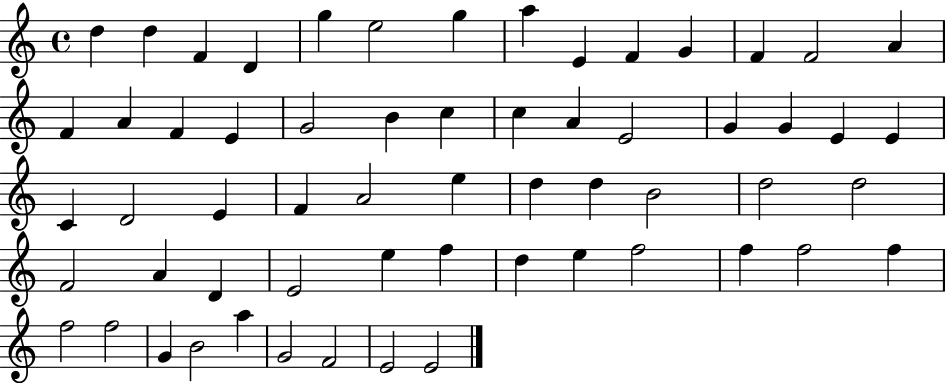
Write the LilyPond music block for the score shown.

{
  \clef treble
  \time 4/4
  \defaultTimeSignature
  \key c \major
  d''4 d''4 f'4 d'4 | g''4 e''2 g''4 | a''4 e'4 f'4 g'4 | f'4 f'2 a'4 | \break f'4 a'4 f'4 e'4 | g'2 b'4 c''4 | c''4 a'4 e'2 | g'4 g'4 e'4 e'4 | \break c'4 d'2 e'4 | f'4 a'2 e''4 | d''4 d''4 b'2 | d''2 d''2 | \break f'2 a'4 d'4 | e'2 e''4 f''4 | d''4 e''4 f''2 | f''4 f''2 f''4 | \break f''2 f''2 | g'4 b'2 a''4 | g'2 f'2 | e'2 e'2 | \break \bar "|."
}